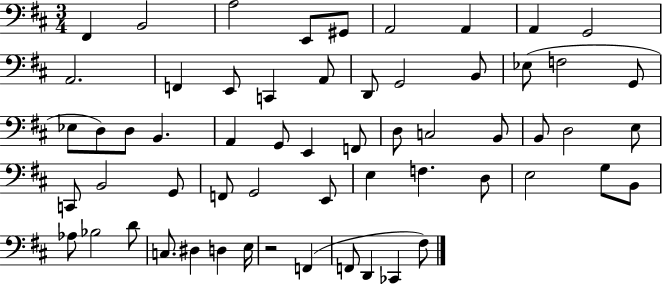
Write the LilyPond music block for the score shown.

{
  \clef bass
  \numericTimeSignature
  \time 3/4
  \key d \major
  fis,4 b,2 | a2 e,8 gis,8 | a,2 a,4 | a,4 g,2 | \break a,2. | f,4 e,8 c,4 a,8 | d,8 g,2 b,8 | ees8( f2 g,8 | \break ees8 d8) d8 b,4. | a,4 g,8 e,4 f,8 | d8 c2 b,8 | b,8 d2 e8 | \break c,8 b,2 g,8 | f,8 g,2 e,8 | e4 f4. d8 | e2 g8 b,8 | \break aes8 bes2 d'8 | c8. dis4 d4 e16 | r2 f,4( | f,8 d,4 ces,4 fis8) | \break \bar "|."
}